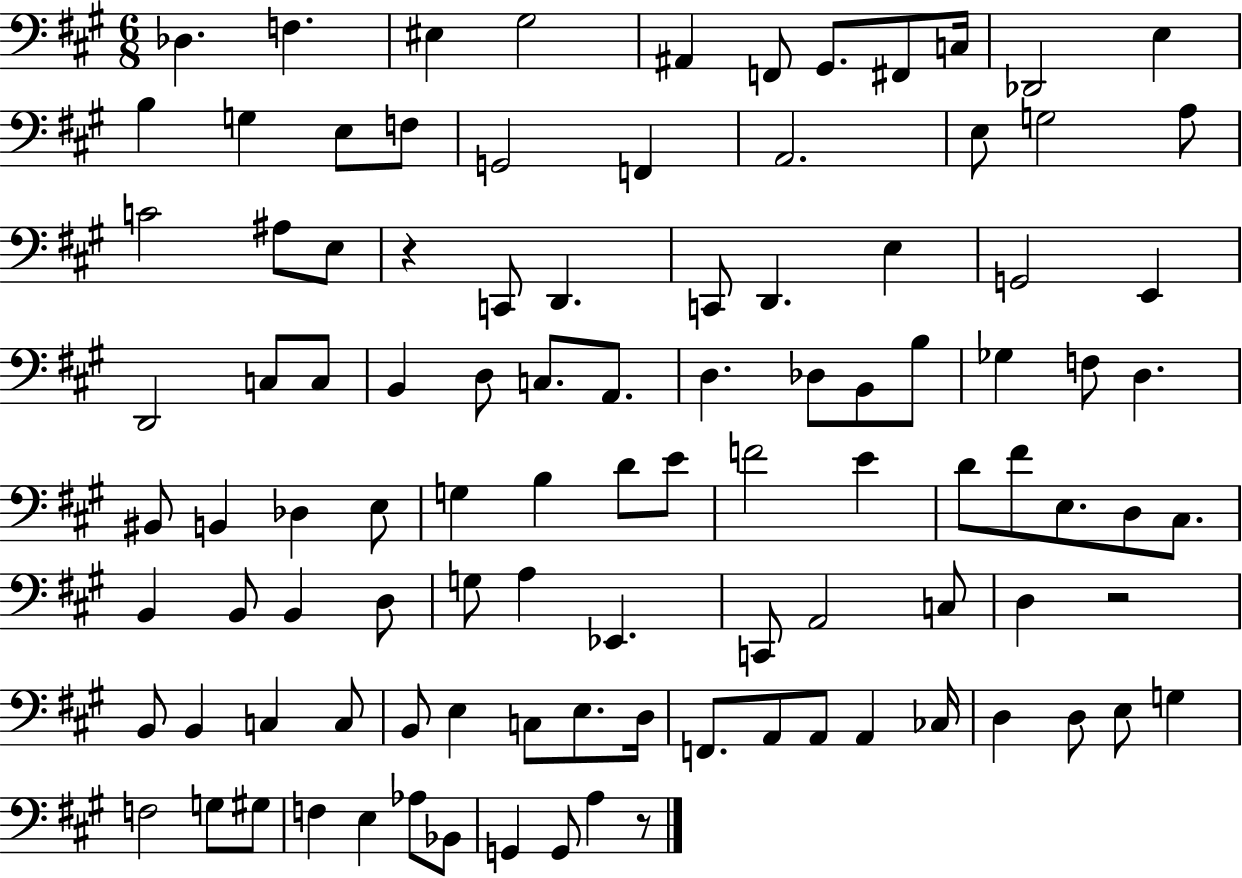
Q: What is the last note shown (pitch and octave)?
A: A3